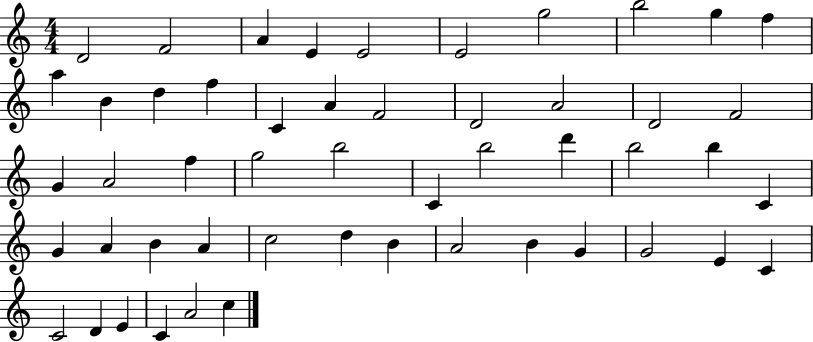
X:1
T:
M:4/4
L:1/8
K:C
D4 F4 | A2 E2 E4 | E4 g4 | b4 g2 f2 |
a2 B2 d2 f2 | C2 A2 F4 | D4 A4 | D4 F4 |
G2 A4 f2 | g4 b4 | C2 b4 d'2 | b4 b2 C2 |
G2 A2 B2 A2 | c4 d2 B2 | A4 B2 G2 | G4 E2 C2 |
C4 D2 E2 | C2 A4 c2 |]